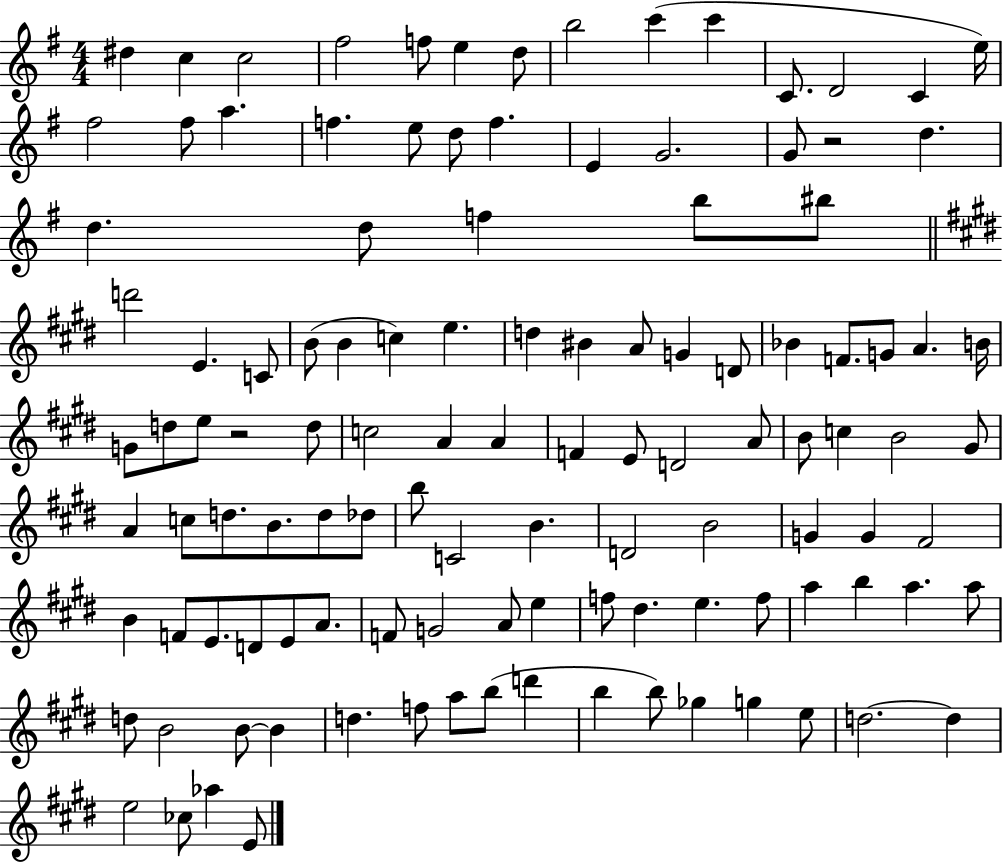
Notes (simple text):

D#5/q C5/q C5/h F#5/h F5/e E5/q D5/e B5/h C6/q C6/q C4/e. D4/h C4/q E5/s F#5/h F#5/e A5/q. F5/q. E5/e D5/e F5/q. E4/q G4/h. G4/e R/h D5/q. D5/q. D5/e F5/q B5/e B#5/e D6/h E4/q. C4/e B4/e B4/q C5/q E5/q. D5/q B#4/q A4/e G4/q D4/e Bb4/q F4/e. G4/e A4/q. B4/s G4/e D5/e E5/e R/h D5/e C5/h A4/q A4/q F4/q E4/e D4/h A4/e B4/e C5/q B4/h G#4/e A4/q C5/e D5/e. B4/e. D5/e Db5/e B5/e C4/h B4/q. D4/h B4/h G4/q G4/q F#4/h B4/q F4/e E4/e. D4/e E4/e A4/e. F4/e G4/h A4/e E5/q F5/e D#5/q. E5/q. F5/e A5/q B5/q A5/q. A5/e D5/e B4/h B4/e B4/q D5/q. F5/e A5/e B5/e D6/q B5/q B5/e Gb5/q G5/q E5/e D5/h. D5/q E5/h Cb5/e Ab5/q E4/e